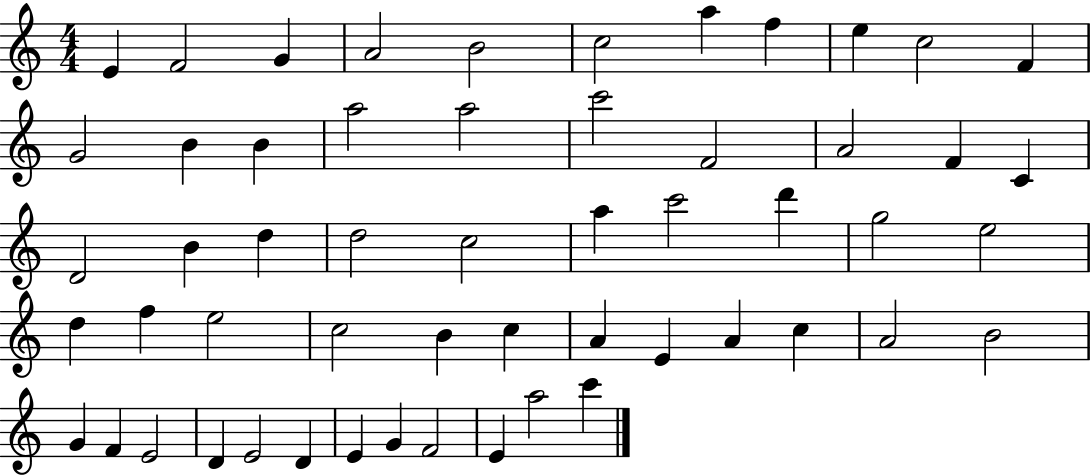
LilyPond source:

{
  \clef treble
  \numericTimeSignature
  \time 4/4
  \key c \major
  e'4 f'2 g'4 | a'2 b'2 | c''2 a''4 f''4 | e''4 c''2 f'4 | \break g'2 b'4 b'4 | a''2 a''2 | c'''2 f'2 | a'2 f'4 c'4 | \break d'2 b'4 d''4 | d''2 c''2 | a''4 c'''2 d'''4 | g''2 e''2 | \break d''4 f''4 e''2 | c''2 b'4 c''4 | a'4 e'4 a'4 c''4 | a'2 b'2 | \break g'4 f'4 e'2 | d'4 e'2 d'4 | e'4 g'4 f'2 | e'4 a''2 c'''4 | \break \bar "|."
}